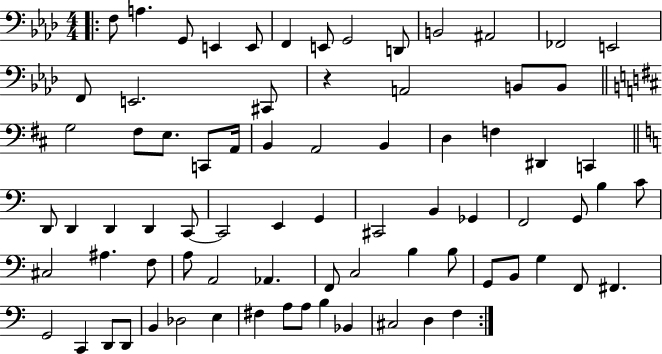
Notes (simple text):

F3/e A3/q. G2/e E2/q E2/e F2/q E2/e G2/h D2/e B2/h A#2/h Fb2/h E2/h F2/e E2/h. C#2/e R/q A2/h B2/e B2/e G3/h F#3/e E3/e. C2/e A2/s B2/q A2/h B2/q D3/q F3/q D#2/q C2/q D2/e D2/q D2/q D2/q C2/e C2/h E2/q G2/q C#2/h B2/q Gb2/q F2/h G2/e B3/q C4/e C#3/h A#3/q. F3/e A3/e A2/h Ab2/q. F2/e C3/h B3/q B3/e G2/e B2/e G3/q F2/e F#2/q. G2/h C2/q D2/e D2/e B2/q Db3/h E3/q F#3/q A3/e A3/e B3/q Bb2/q C#3/h D3/q F3/q